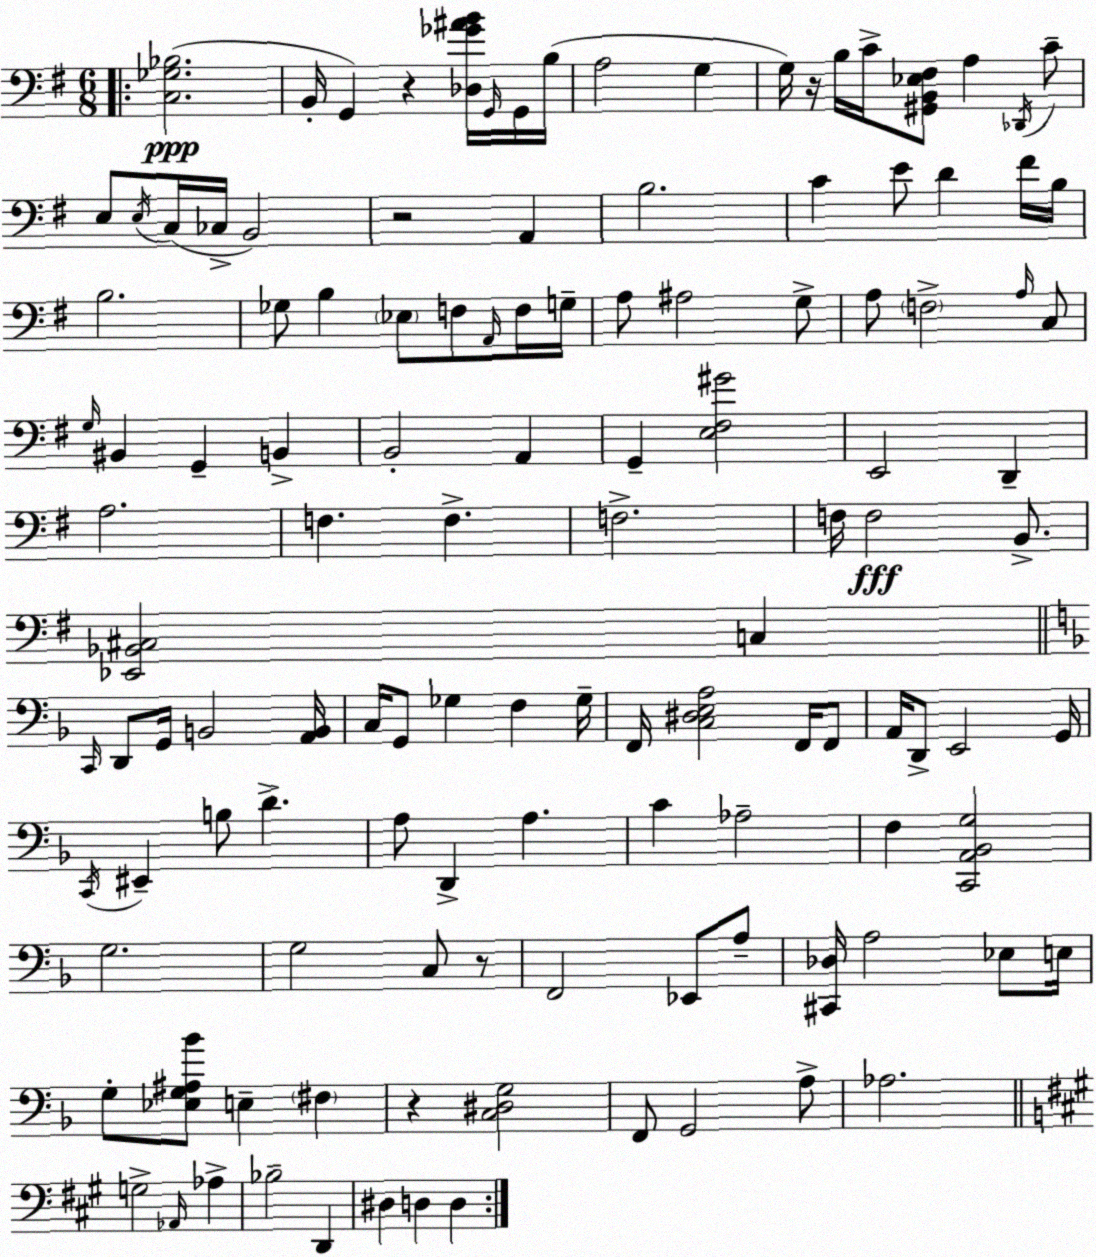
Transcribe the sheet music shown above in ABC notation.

X:1
T:
M:6/8
L:1/8
K:Em clef=bass
|: (!ppp![C,_G,_B,]6 | .B,,/2 G,,2) z2 [_D,_G^AB]/2 {=G,,/2} =G,,/2 (B,/2 | A,4 G,2 | G,/2) z/2 B,/2 !accent!C/2 [^G,,B,,_E,F,] A,2 {/_D,,/2} !tenuto!C |
E, {/E,/2} (C,/2 !accent!_C,/2 B,,4) | z4 A,,2 | B,6 | C2 E D2 F/2 B,/2 |
B,6 | _G, B,2 _E, =F, {A,,/2} =F,/2 !tenuto!=G,/2 | A, ^A,4 !accent!G, | A, !accent!=F,4 {A,/2} C, |
{G,/2} ^B,,2 !tenuto!G,,2 !accent!=B,,2 | .B,,4 A,,2 | !tenuto!G,,2 [E,F,^G]4 | E,,4 !tenuto!D,,2 |
A,6 | =F,3 !accent!=F,3 | !accent!=F,6 | =F,/2 !fff!=F,4 !accent!B,,3/2 |
[_E,,_B,,^C,]4 =C,2 ||
K:F clef=bass
{C,,/2} D,, G,,/2 =B,,4 [A,,=B,,]/2 | C,/2 G,, _G,2 F,2 !tenuto!_G,/2 | F,,/2 [C,^D,E,A,]4 F,,/2 F,, | A,,/2 !accent!D,, E,,4 G,,/2 |
{/C,,/2} !tenuto!^E,,2 =B, !accent!D3 | A, !accent!D,,2 A,3 | C2 !tenuto!_A,4 | F,2 [C,,A,,B,,G,]4 |
G,6 | G,4 C, z | F,,4 _E,, !tenuto!A, | [^C,,_D,]/2 A,4 _E, =E,/2 |
.G, [_E,G,^A,B] !tenuto!=E,2 ^F,2 | z2 [C,^D,G,]4 | F,, G,,4 !accent!A, | _A,6 ||
K:A clef=bass
!accent!=G,4 {_A,,/2} !accent!_A,2 | !tenuto!_B,4 D,,2 | ^D,2 =D,2 =D,2 :|